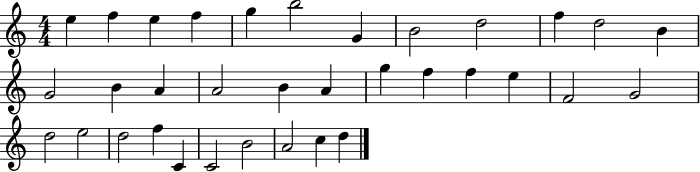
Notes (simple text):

E5/q F5/q E5/q F5/q G5/q B5/h G4/q B4/h D5/h F5/q D5/h B4/q G4/h B4/q A4/q A4/h B4/q A4/q G5/q F5/q F5/q E5/q F4/h G4/h D5/h E5/h D5/h F5/q C4/q C4/h B4/h A4/h C5/q D5/q